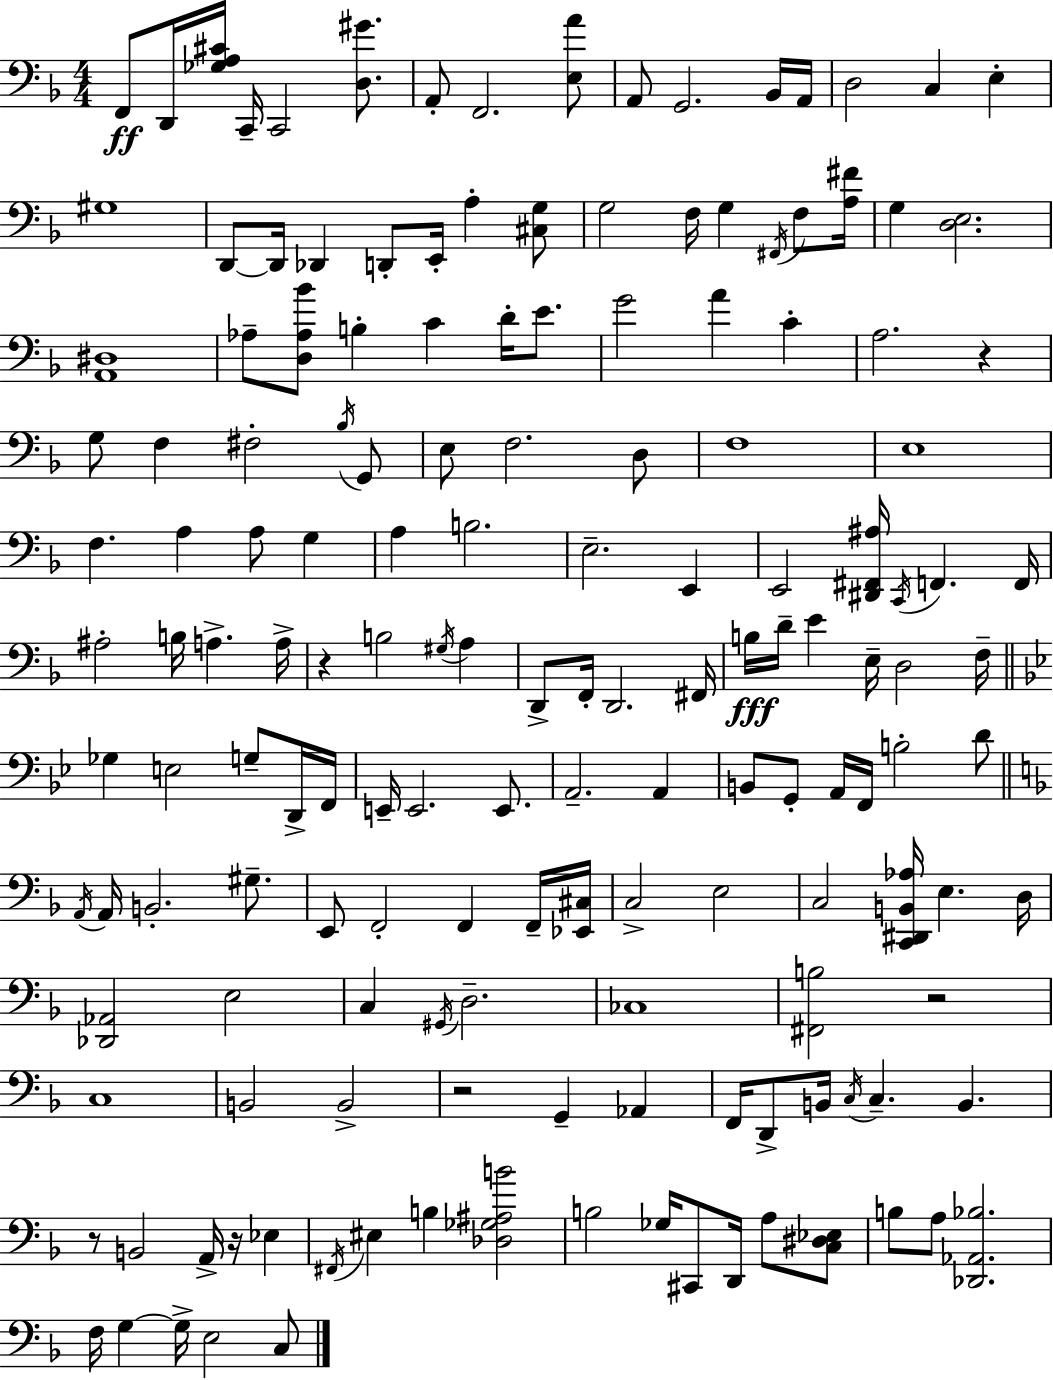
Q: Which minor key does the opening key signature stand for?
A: D minor